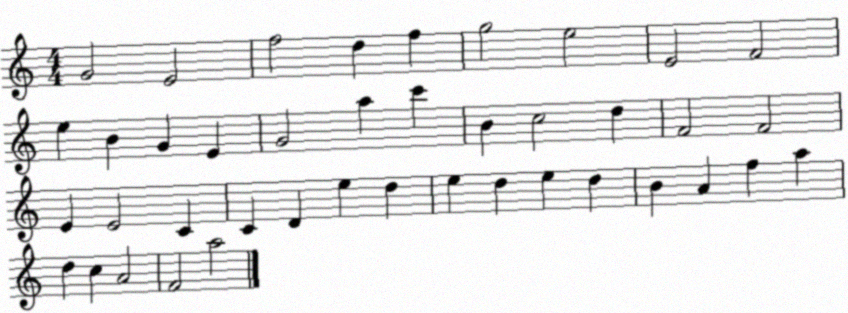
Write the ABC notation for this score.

X:1
T:
M:4/4
L:1/8
K:C
G4 E4 | f4 d2 f2 | g4 e4 | E4 F4 |
e2 B2 G2 E2 | G4 a2 c'2 | B2 c4 d2 | F4 F4 |
E2 E4 C2 | C2 D2 e2 d2 | e2 d2 e2 d2 | B2 A2 f2 a2 |
d2 c2 A4 | F4 a4 |]